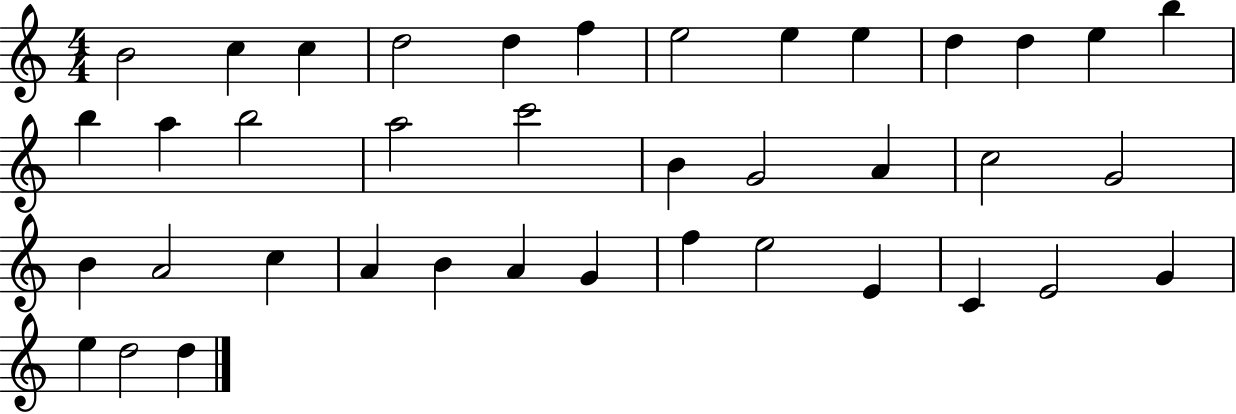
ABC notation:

X:1
T:
M:4/4
L:1/8
K:C
B4 c2 c2 | d4 d2 f2 | e4 e2 e2 | d2 d2 e2 b2 |
b2 a2 b4 | a4 c'4 | B2 G4 A2 | c4 G4 |
B2 A4 c2 | A2 B2 A2 G2 | f2 e4 E2 | C2 E4 G2 |
e2 d4 d2 |]